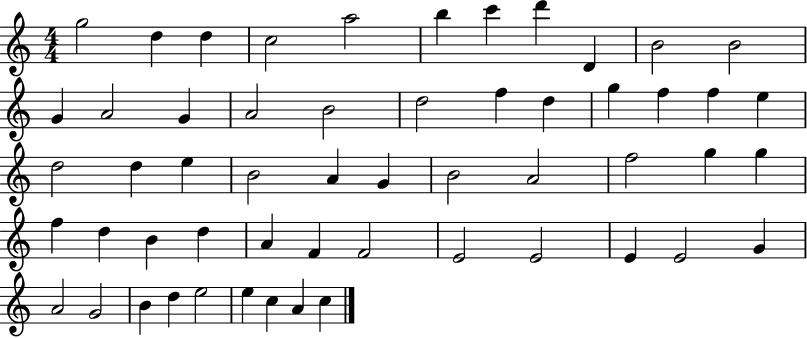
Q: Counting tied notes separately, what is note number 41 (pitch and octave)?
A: F4